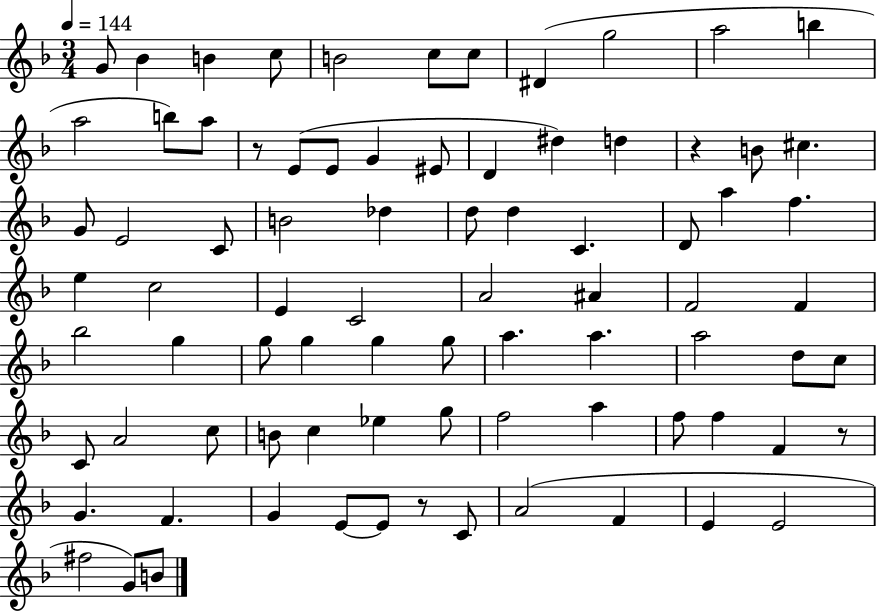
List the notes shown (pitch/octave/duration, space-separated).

G4/e Bb4/q B4/q C5/e B4/h C5/e C5/e D#4/q G5/h A5/h B5/q A5/h B5/e A5/e R/e E4/e E4/e G4/q E#4/e D4/q D#5/q D5/q R/q B4/e C#5/q. G4/e E4/h C4/e B4/h Db5/q D5/e D5/q C4/q. D4/e A5/q F5/q. E5/q C5/h E4/q C4/h A4/h A#4/q F4/h F4/q Bb5/h G5/q G5/e G5/q G5/q G5/e A5/q. A5/q. A5/h D5/e C5/e C4/e A4/h C5/e B4/e C5/q Eb5/q G5/e F5/h A5/q F5/e F5/q F4/q R/e G4/q. F4/q. G4/q E4/e E4/e R/e C4/e A4/h F4/q E4/q E4/h F#5/h G4/e B4/e